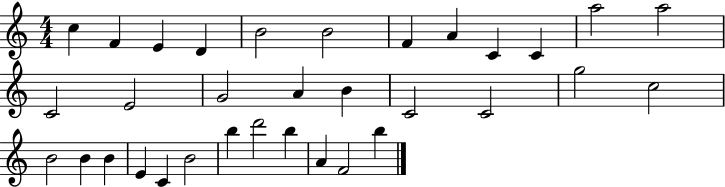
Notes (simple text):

C5/q F4/q E4/q D4/q B4/h B4/h F4/q A4/q C4/q C4/q A5/h A5/h C4/h E4/h G4/h A4/q B4/q C4/h C4/h G5/h C5/h B4/h B4/q B4/q E4/q C4/q B4/h B5/q D6/h B5/q A4/q F4/h B5/q